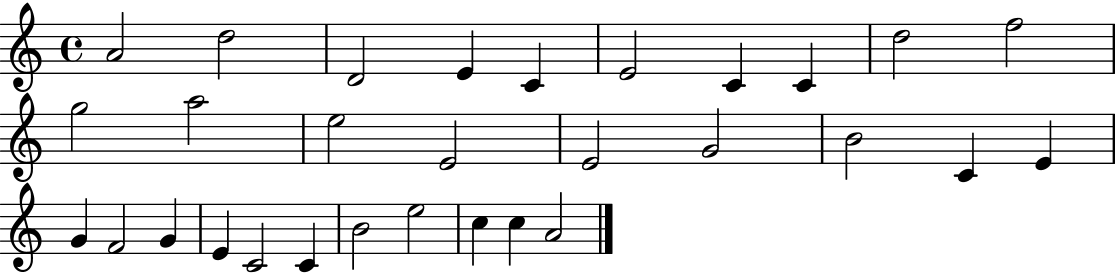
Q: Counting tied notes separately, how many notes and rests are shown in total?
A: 30